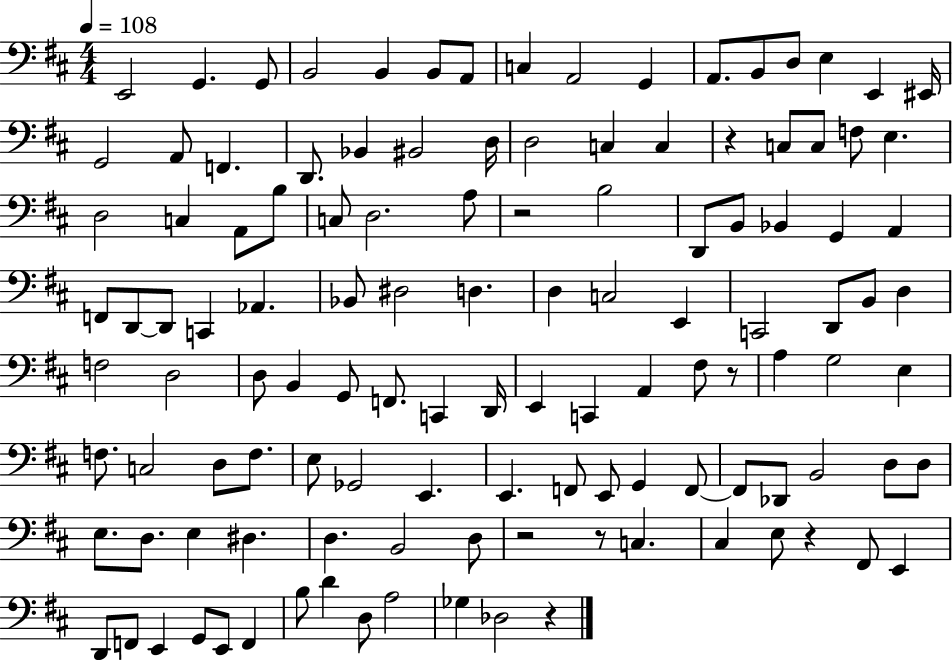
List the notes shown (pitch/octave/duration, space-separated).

E2/h G2/q. G2/e B2/h B2/q B2/e A2/e C3/q A2/h G2/q A2/e. B2/e D3/e E3/q E2/q E#2/s G2/h A2/e F2/q. D2/e. Bb2/q B#2/h D3/s D3/h C3/q C3/q R/q C3/e C3/e F3/e E3/q. D3/h C3/q A2/e B3/e C3/e D3/h. A3/e R/h B3/h D2/e B2/e Bb2/q G2/q A2/q F2/e D2/e D2/e C2/q Ab2/q. Bb2/e D#3/h D3/q. D3/q C3/h E2/q C2/h D2/e B2/e D3/q F3/h D3/h D3/e B2/q G2/e F2/e. C2/q D2/s E2/q C2/q A2/q F#3/e R/e A3/q G3/h E3/q F3/e. C3/h D3/e F3/e. E3/e Gb2/h E2/q. E2/q. F2/e E2/e G2/q F2/e F2/e Db2/e B2/h D3/e D3/e E3/e. D3/e. E3/q D#3/q. D3/q. B2/h D3/e R/h R/e C3/q. C#3/q E3/e R/q F#2/e E2/q D2/e F2/e E2/q G2/e E2/e F2/q B3/e D4/q D3/e A3/h Gb3/q Db3/h R/q